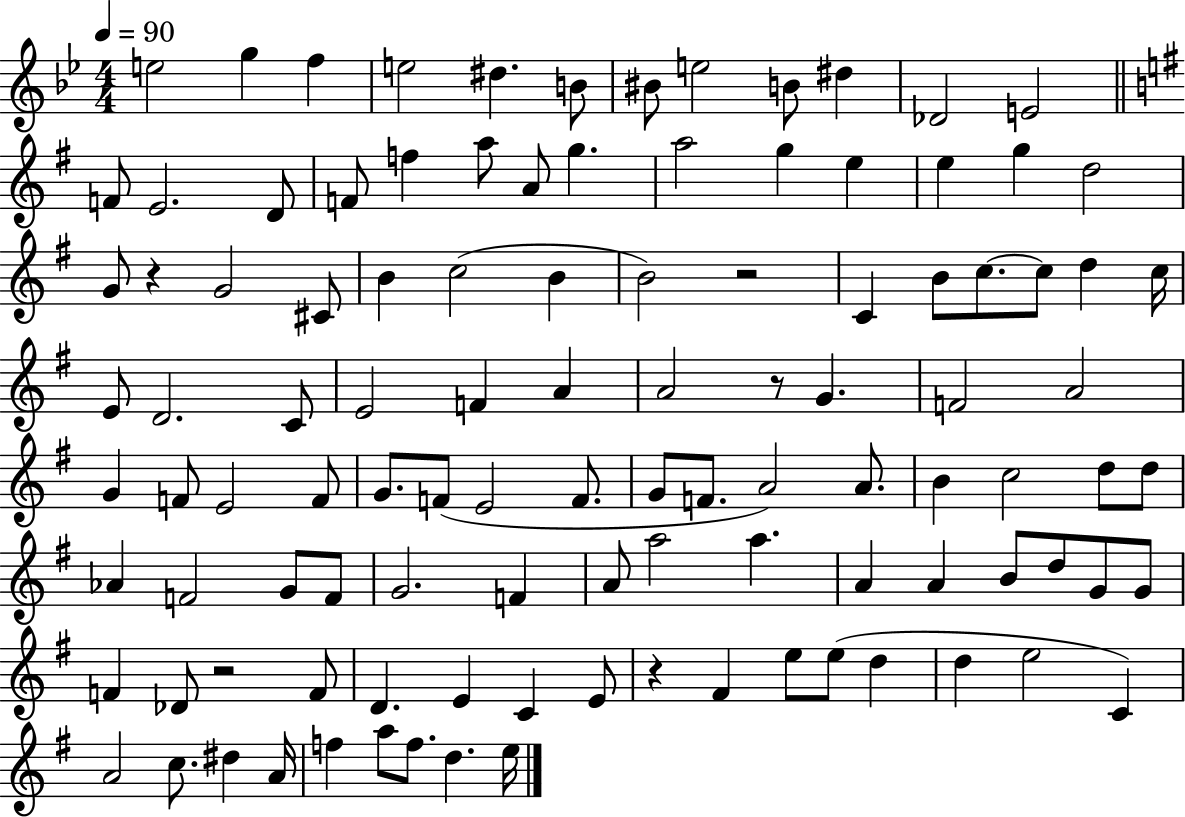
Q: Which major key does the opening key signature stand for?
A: Bb major